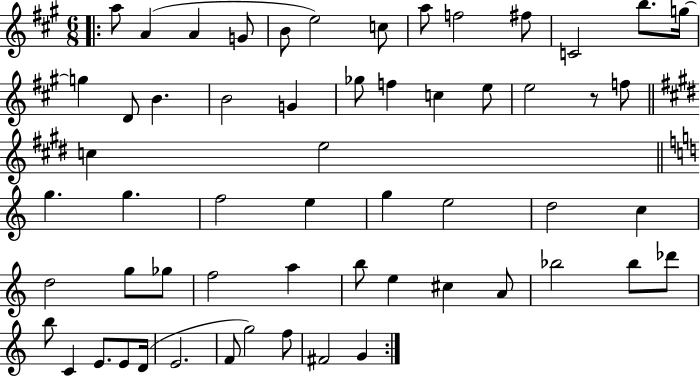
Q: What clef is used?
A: treble